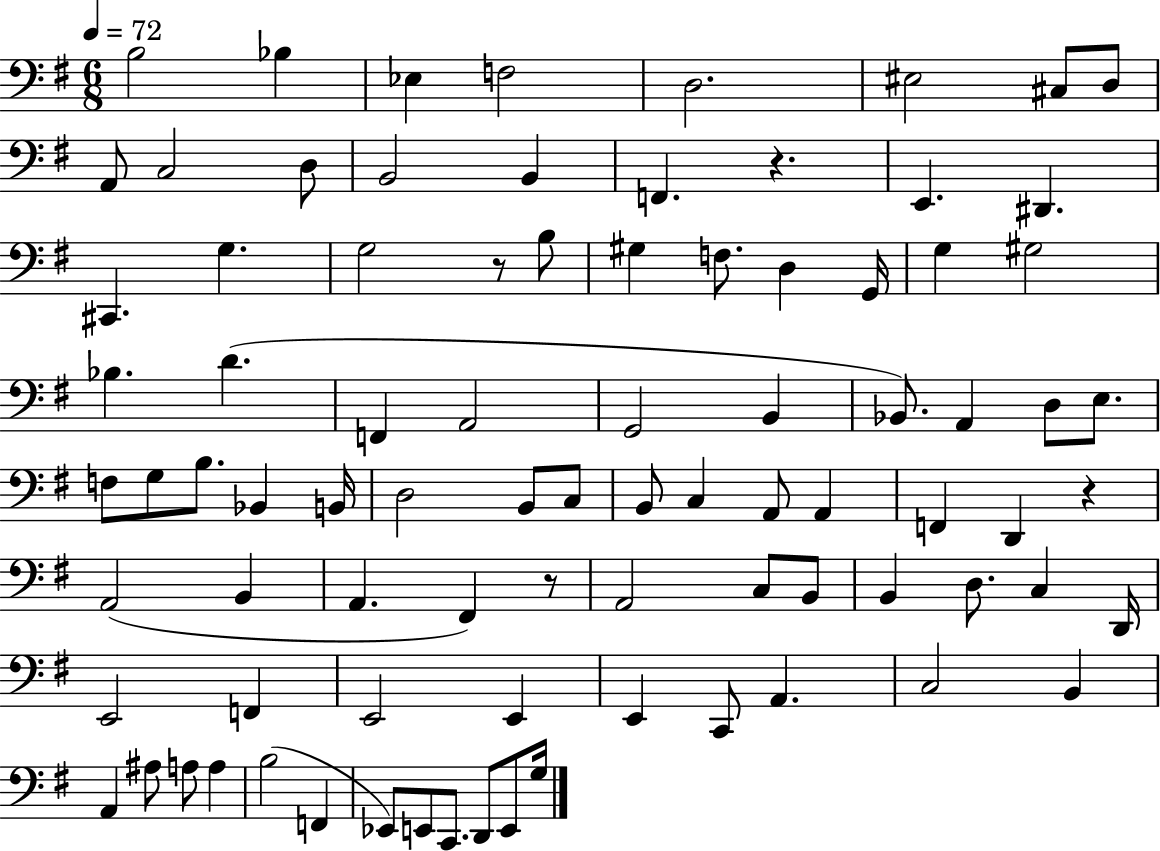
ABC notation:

X:1
T:
M:6/8
L:1/8
Q:1/4=72
K:G clef=bass
B,4 _B,2 | _E,2 =F,4 | D,6 | ^E,4 ^C, D, |
A,, C,4 D, | B,,4 B,,2 | =F,,3 z3 | E,,3 ^D,,3 |
^C,,3 G,3 | G,4 z B, | ^G,2 =F,3/2 D,2 =G,,/2 | G,2 ^G,4 |
_B,3 (D3 | =F,,2 A,,4 | G,,4 B,,2 | _B,,3/2) A,,2 D, E,3/2 |
=F, G, B,3/2 _B,,2 =B,,/2 | D,4 B,, C, | B,, C,2 A,, A,,2 | =F,,2 D,,2 z2 |
(A,,4 B,,2 | A,,3 F,,2) z | A,,4 C, B,, | B,,2 D,3/2 C,2 D,,/2 |
E,,4 =F,,2 | E,,4 E,,2 | E,,2 C,, A,,3 | C,4 B,,2 |
A,,2 ^A, =A, =A,2 | (B,4 =F,,2 | _E,,) =E,, C,,3/2 D,, =E,, G,/2 |]